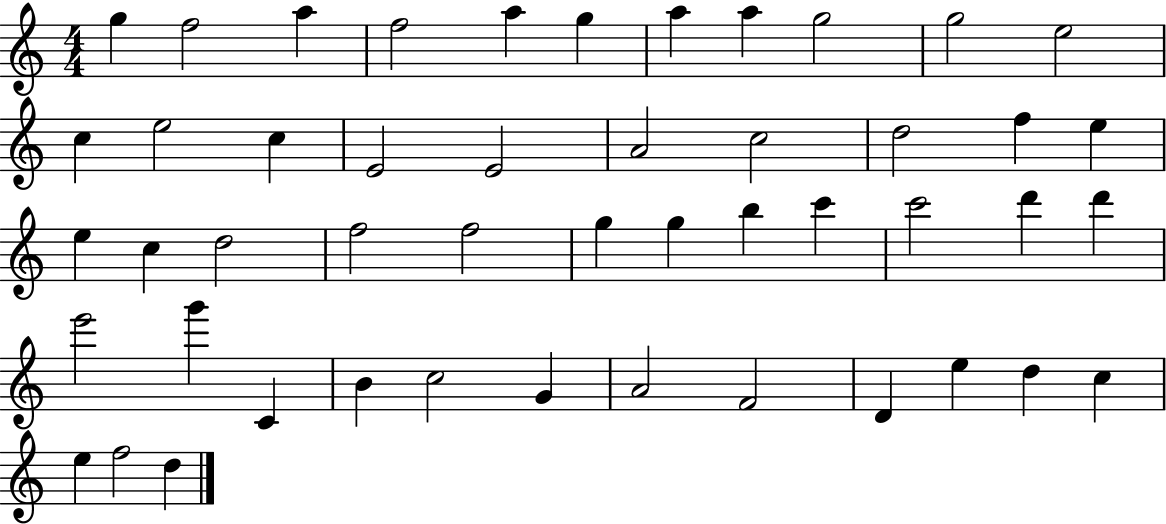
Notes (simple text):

G5/q F5/h A5/q F5/h A5/q G5/q A5/q A5/q G5/h G5/h E5/h C5/q E5/h C5/q E4/h E4/h A4/h C5/h D5/h F5/q E5/q E5/q C5/q D5/h F5/h F5/h G5/q G5/q B5/q C6/q C6/h D6/q D6/q E6/h G6/q C4/q B4/q C5/h G4/q A4/h F4/h D4/q E5/q D5/q C5/q E5/q F5/h D5/q